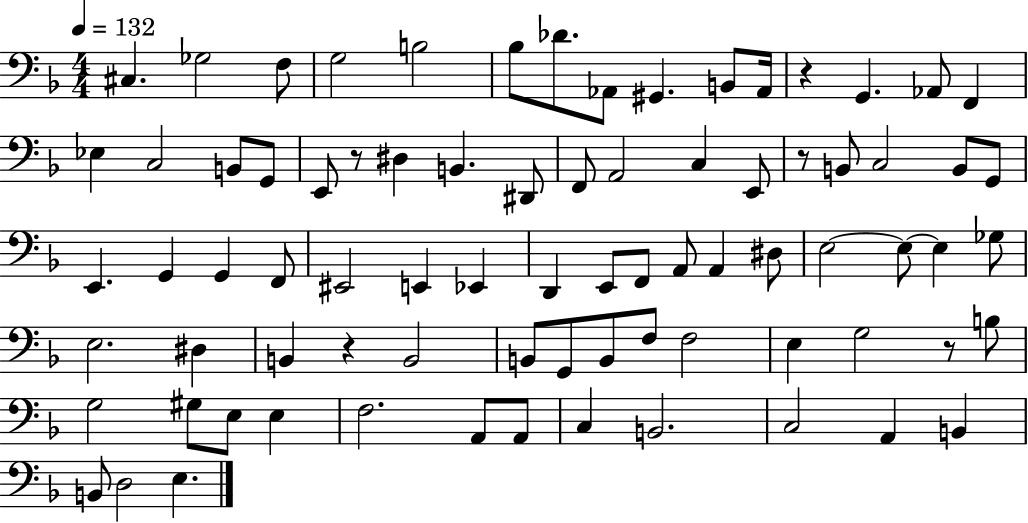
{
  \clef bass
  \numericTimeSignature
  \time 4/4
  \key f \major
  \tempo 4 = 132
  cis4. ges2 f8 | g2 b2 | bes8 des'8. aes,8 gis,4. b,8 aes,16 | r4 g,4. aes,8 f,4 | \break ees4 c2 b,8 g,8 | e,8 r8 dis4 b,4. dis,8 | f,8 a,2 c4 e,8 | r8 b,8 c2 b,8 g,8 | \break e,4. g,4 g,4 f,8 | eis,2 e,4 ees,4 | d,4 e,8 f,8 a,8 a,4 dis8 | e2~ e8~ e4 ges8 | \break e2. dis4 | b,4 r4 b,2 | b,8 g,8 b,8 f8 f2 | e4 g2 r8 b8 | \break g2 gis8 e8 e4 | f2. a,8 a,8 | c4 b,2. | c2 a,4 b,4 | \break b,8 d2 e4. | \bar "|."
}